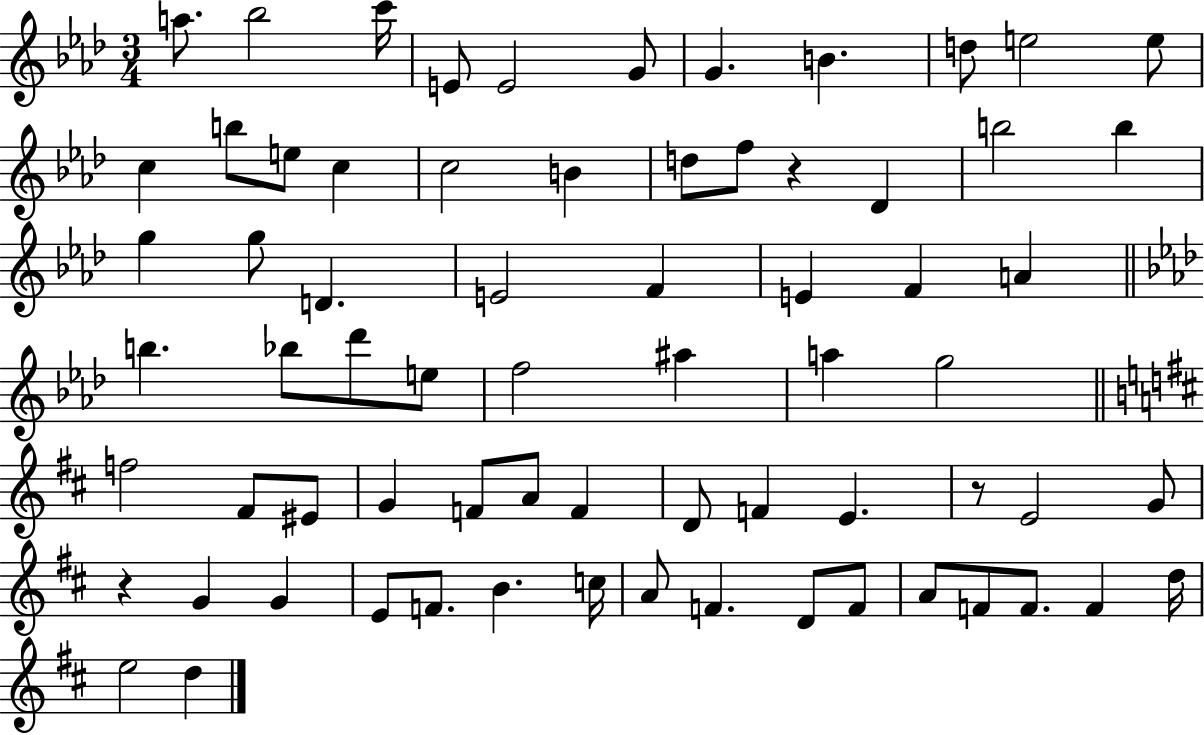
X:1
T:
M:3/4
L:1/8
K:Ab
=a3/2 b4 c'/2 | =E =E4 G | G3 =B3 | =d =e4 =e |
c2 =b =e c2 | c4 =B2 | =d f z2 _D2 | =b4 =b2 |
g2 g =D3 | =E4 F2 | =E2 F2 =A2 ||
K:Ab
=b3 _b d' =e | f4 ^a2 | =a2 g4 ||
K:D
=f4 ^F ^E | G2 =F A =F2 | D =F2 E3 | z E4 G |
z2 G2 G2 | E =F3/2 B3 =c/2 | A =F3 D =F | A =F =F3/2 =F2 d/2 |
e4 d2 |]